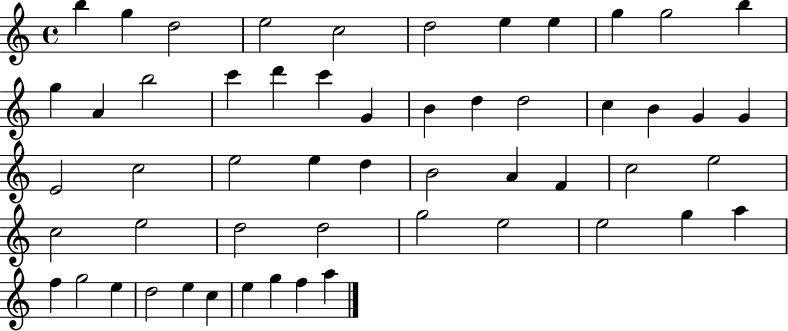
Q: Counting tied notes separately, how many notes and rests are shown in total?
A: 54